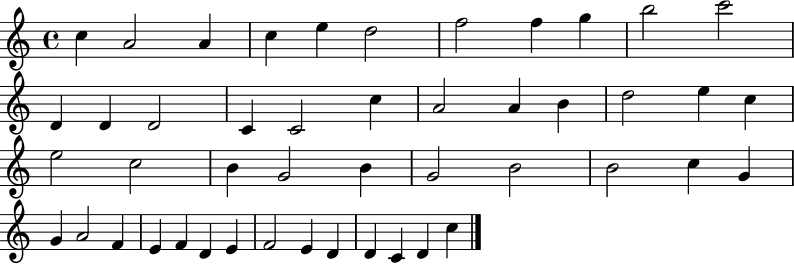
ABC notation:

X:1
T:
M:C
L:1/8
K:C
c2 A4 A2 | c2 e2 d4 | f4 f2 g2 | b4 c'4 |
D2 D2 D4 | C2 C4 c2 | A4 A2 B2 | d4 e2 c2 |
e4 c4 | B2 G4 B2 | G4 B4 | B4 c2 G2 |
G2 A4 F2 | E2 F2 D2 E2 | F4 E2 D2 | D2 C2 D2 c2 |]